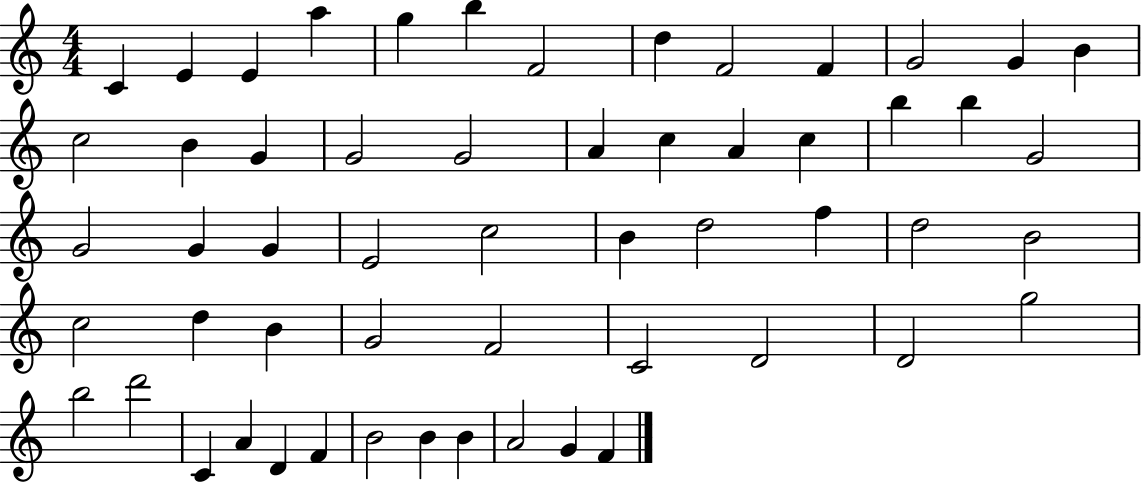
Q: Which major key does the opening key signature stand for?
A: C major